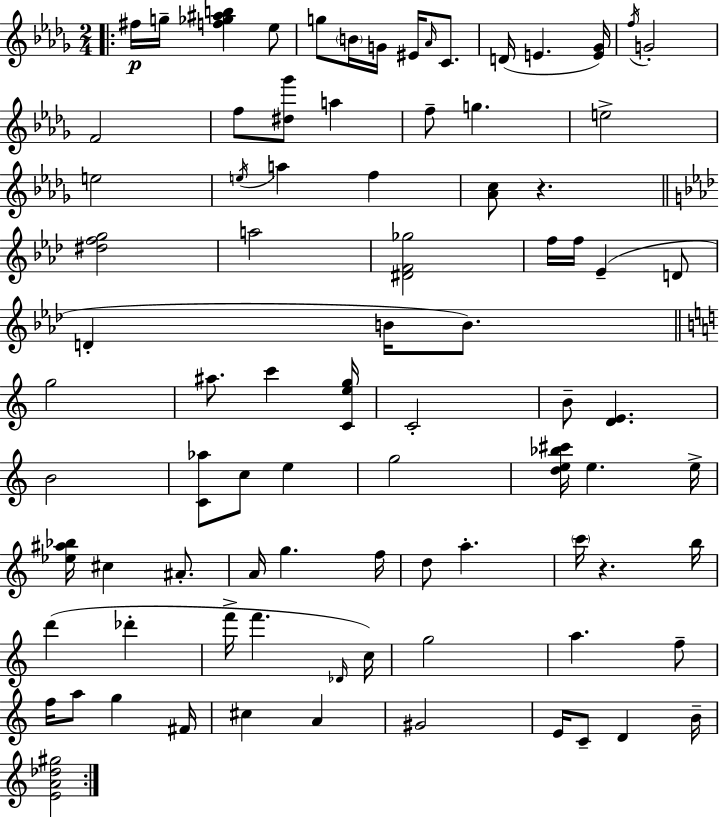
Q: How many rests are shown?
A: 2